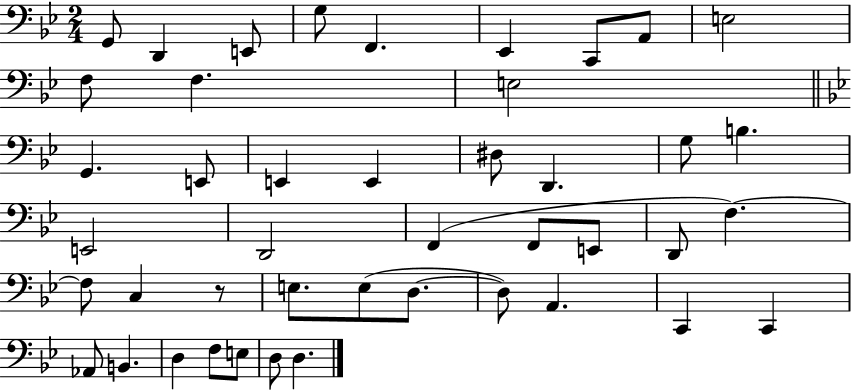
X:1
T:
M:2/4
L:1/8
K:Bb clef=bass
G,, D,,2 =E,, | G, F,,3 | E,,2 C,, A,, | =E,4 |
F, F,3 | =E,4 ||
K:Bb clef=bass
G,,3 =E,, | =E,,2 =E,,2 | ^D, =D,,3 | G, =B,3 |
=E,,4 | D,,4 | (F,,2 F,, =E,, | D,, F,3-) |
F, C,2 z | =E,3/2 (=E, D,3/2- | D,) A,,3 | C,,2 C,,2 |
_A,, =B,,3 | D,2 F, =E, | D, D,3 |]